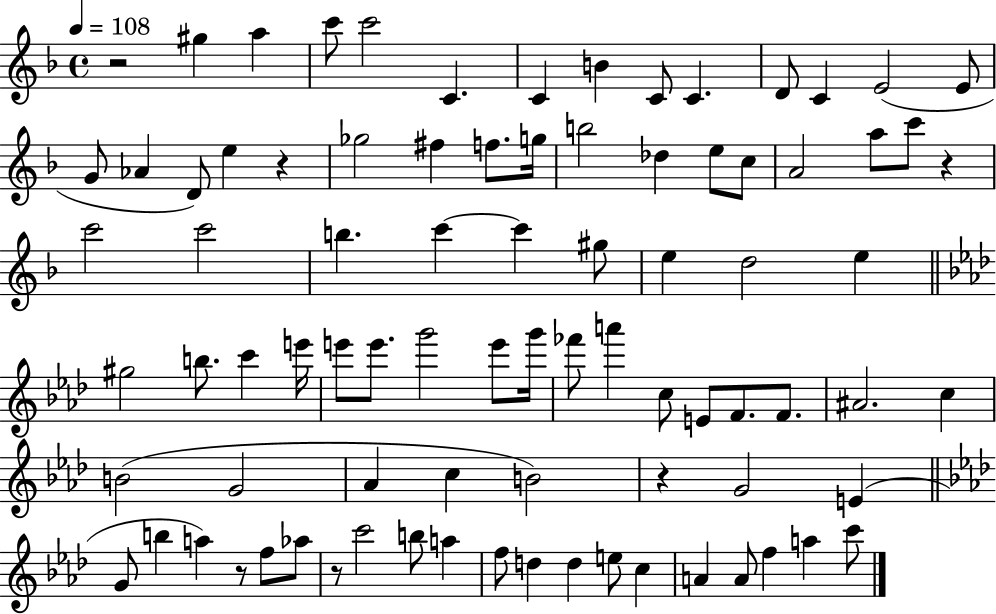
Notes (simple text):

R/h G#5/q A5/q C6/e C6/h C4/q. C4/q B4/q C4/e C4/q. D4/e C4/q E4/h E4/e G4/e Ab4/q D4/e E5/q R/q Gb5/h F#5/q F5/e. G5/s B5/h Db5/q E5/e C5/e A4/h A5/e C6/e R/q C6/h C6/h B5/q. C6/q C6/q G#5/e E5/q D5/h E5/q G#5/h B5/e. C6/q E6/s E6/e E6/e. G6/h E6/e G6/s Fb6/e A6/q C5/e E4/e F4/e. F4/e. A#4/h. C5/q B4/h G4/h Ab4/q C5/q B4/h R/q G4/h E4/q G4/e B5/q A5/q R/e F5/e Ab5/e R/e C6/h B5/e A5/q F5/e D5/q D5/q E5/e C5/q A4/q A4/e F5/q A5/q C6/e